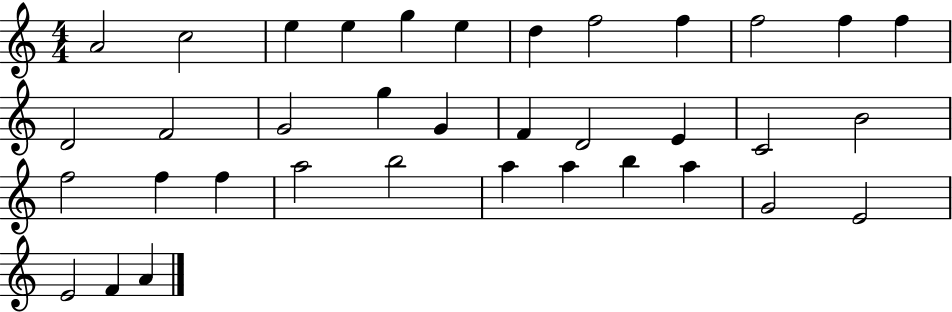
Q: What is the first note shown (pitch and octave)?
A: A4